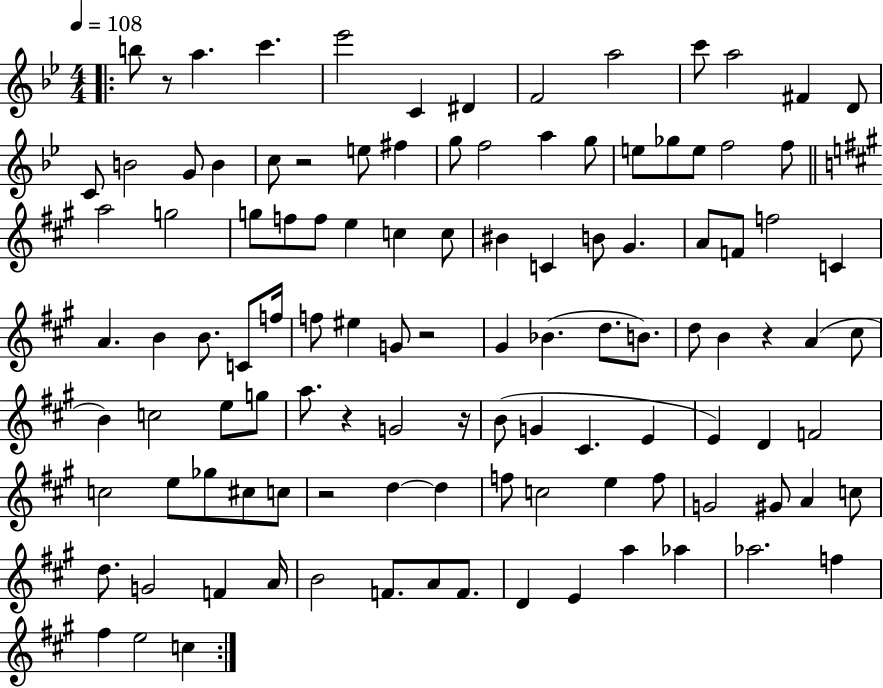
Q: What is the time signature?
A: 4/4